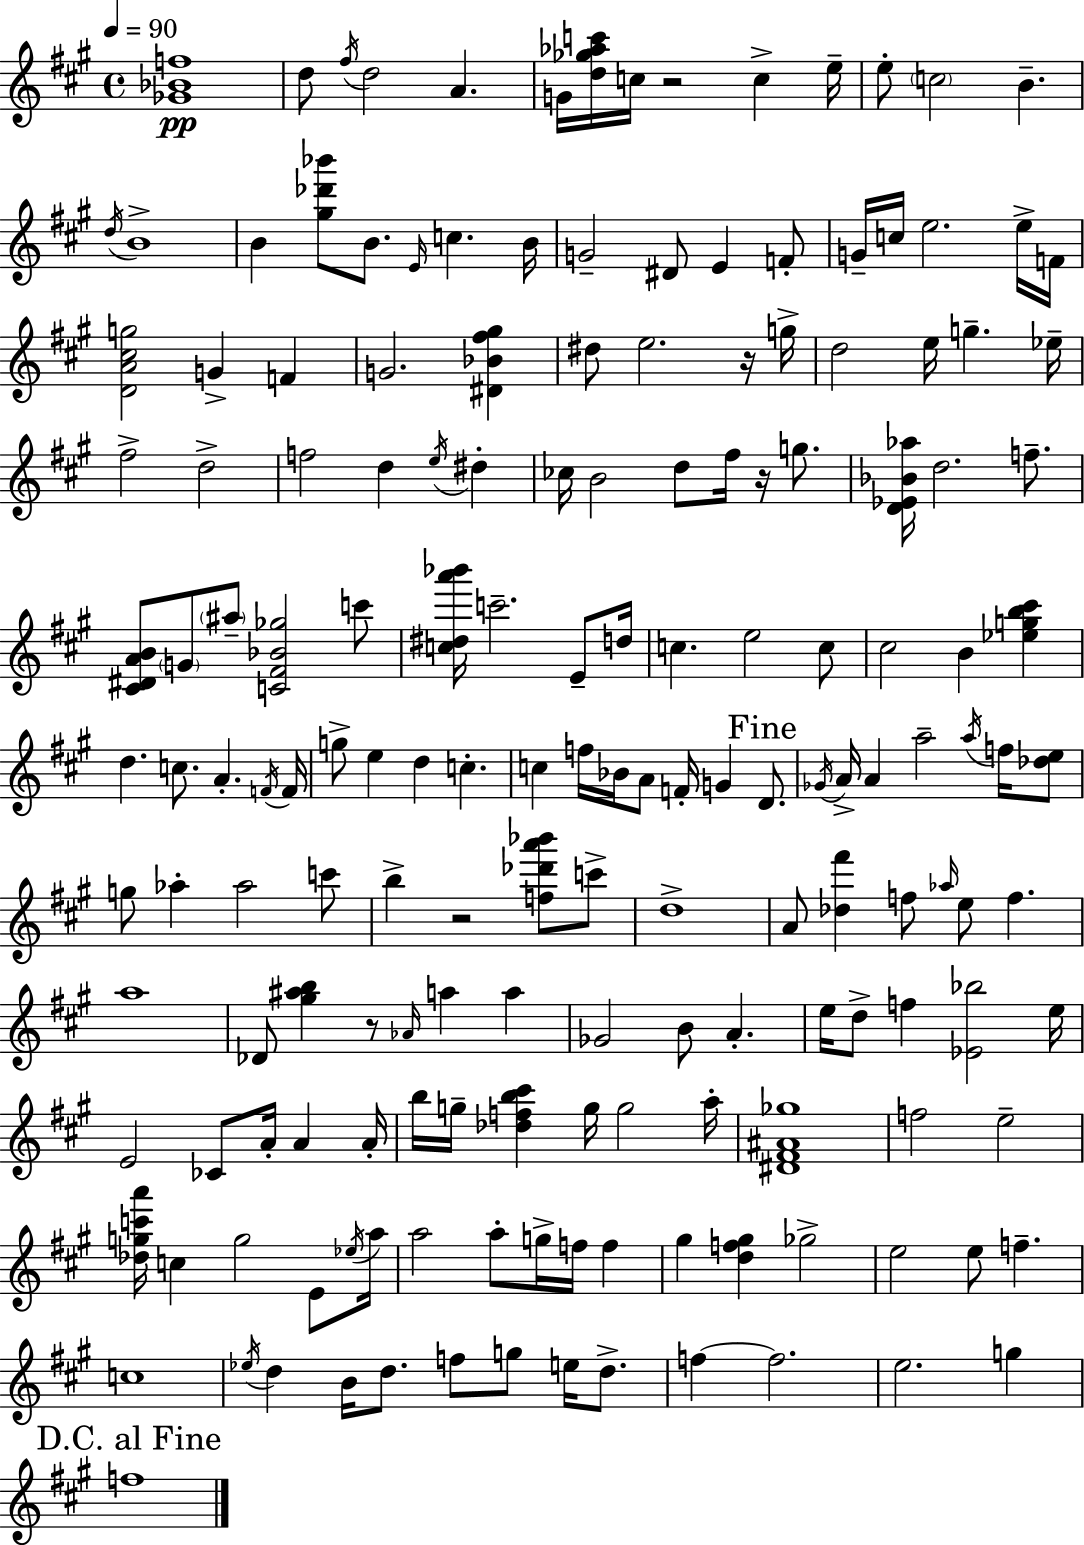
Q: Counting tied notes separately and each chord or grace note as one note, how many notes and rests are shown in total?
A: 172